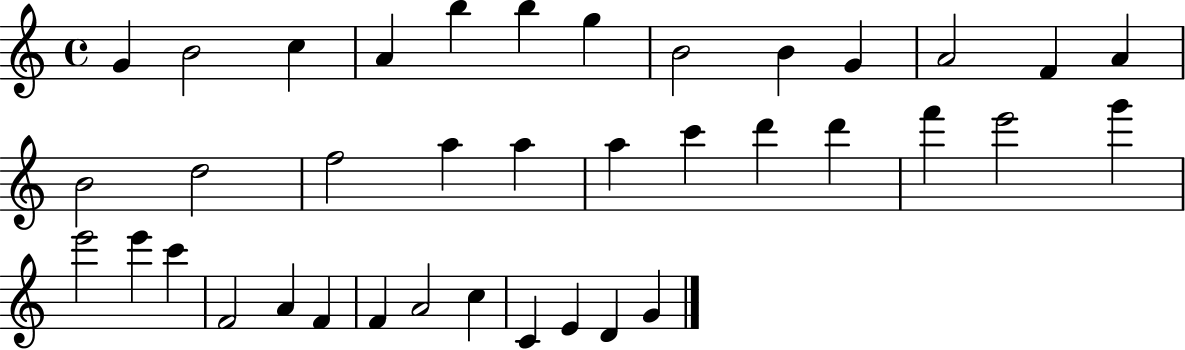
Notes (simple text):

G4/q B4/h C5/q A4/q B5/q B5/q G5/q B4/h B4/q G4/q A4/h F4/q A4/q B4/h D5/h F5/h A5/q A5/q A5/q C6/q D6/q D6/q F6/q E6/h G6/q E6/h E6/q C6/q F4/h A4/q F4/q F4/q A4/h C5/q C4/q E4/q D4/q G4/q